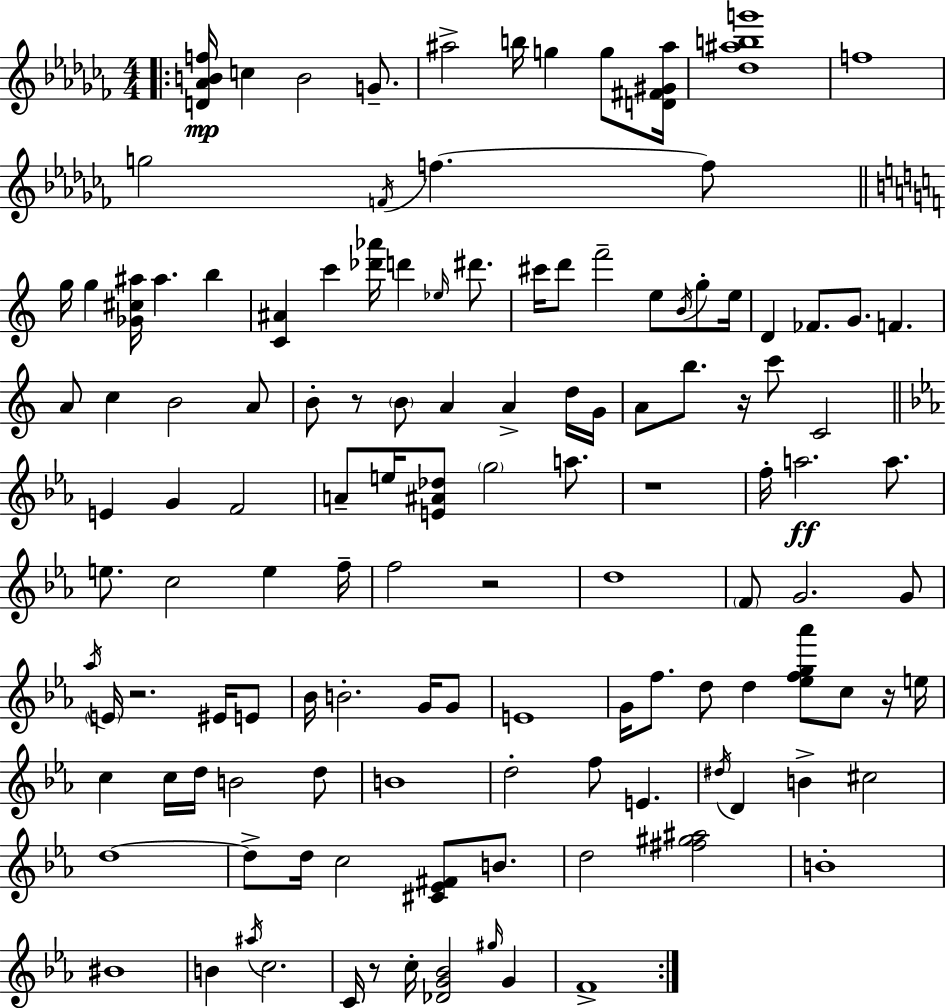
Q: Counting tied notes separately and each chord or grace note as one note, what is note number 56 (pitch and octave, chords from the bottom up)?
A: E5